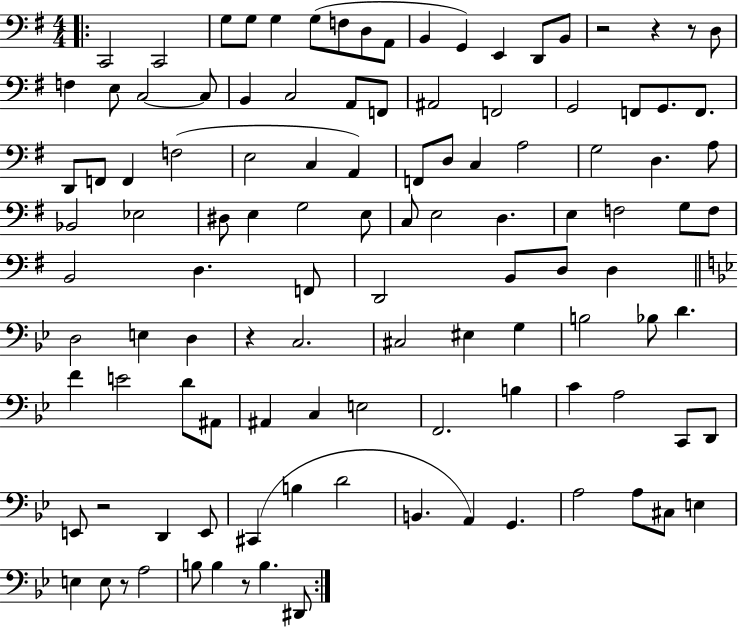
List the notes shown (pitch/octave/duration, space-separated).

C2/h C2/h G3/e G3/e G3/q G3/e F3/e D3/e A2/e B2/q G2/q E2/q D2/e B2/e R/h R/q R/e D3/e F3/q E3/e C3/h C3/e B2/q C3/h A2/e F2/e A#2/h F2/h G2/h F2/e G2/e. F2/e. D2/e F2/e F2/q F3/h E3/h C3/q A2/q F2/e D3/e C3/q A3/h G3/h D3/q. A3/e Bb2/h Eb3/h D#3/e E3/q G3/h E3/e C3/e E3/h D3/q. E3/q F3/h G3/e F3/e B2/h D3/q. F2/e D2/h B2/e D3/e D3/q D3/h E3/q D3/q R/q C3/h. C#3/h E#3/q G3/q B3/h Bb3/e D4/q. F4/q E4/h D4/e A#2/e A#2/q C3/q E3/h F2/h. B3/q C4/q A3/h C2/e D2/e E2/e R/h D2/q E2/e C#2/q B3/q D4/h B2/q. A2/q G2/q. A3/h A3/e C#3/e E3/q E3/q E3/e R/e A3/h B3/e B3/q R/e B3/q. D#2/e